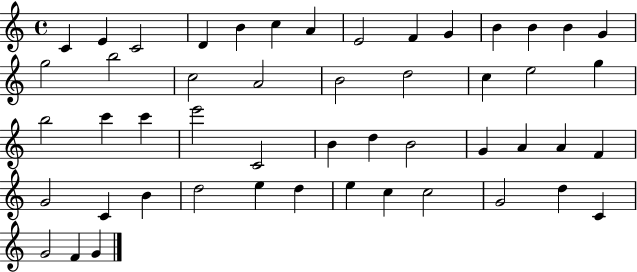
X:1
T:
M:C
L:1/8
K:C
C2 E2 C4 | D2 B2 c2 A2 | E4 F2 G2 | B2 B2 B2 G2 |
g4 b4 | c4 A4 | B4 d4 | c2 e4 g2 |
b4 c'2 c'2 | e'4 C4 | B2 d2 B4 | G2 A2 A2 F2 |
G4 C2 B2 | d4 e2 d2 | e2 c2 c4 | G4 d2 C2 |
G4 F2 G2 |]